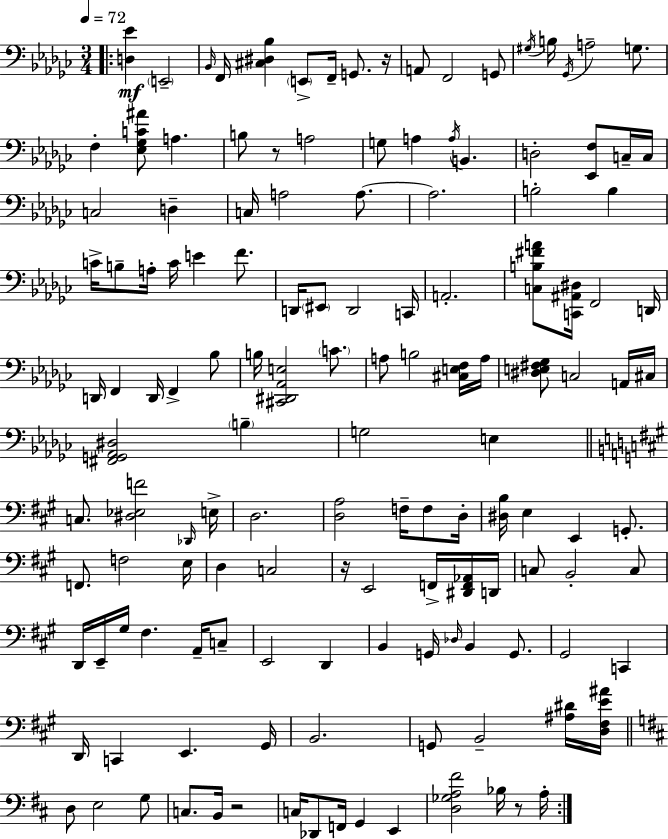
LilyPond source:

{
  \clef bass
  \numericTimeSignature
  \time 3/4
  \key ees \minor
  \tempo 4 = 72
  \repeat volta 2 { \bar ".|:" <d ees'>4\mf \parenthesize e,2-- | \grace { bes,16 } f,16 <cis dis bes>4 \parenthesize e,8-> f,16-- g,8. r16 | a,8 f,2 g,8 | \acciaccatura { gis16 } b16 \acciaccatura { ges,16 } a2-- g8. | \break f4-. <ees ges c' ais'>8 a4. | b8 r8 a2 | g8 a4 \acciaccatura { a16 } b,4. | d2-. <ees, f>8 c16-- c16 | \break c2 d4-- | c16 a2 a8.~ | a2. | b2-. b4 | \break c'16-> b8-- a16-. c'16 e'4 f'8. | d,16 \parenthesize eis,8 d,2 c,16 | a,2.-. | <c b fis' a'>8 <c, ais, dis>16 f,2 d,16 | \break d,16 f,4 d,16 f,4-> bes8 | b16 <cis, dis, aes, e>2 \parenthesize c'8. | a8 b2 <cis e f>16 a16 | <dis e fis ges>8 c2 a,16 cis16 | \break <fis, g, aes, dis>2 \parenthesize b4-- | g2 e4 | \bar "||" \break \key a \major c8. <dis ees f'>2 \grace { des,16 } e16-> | d2. | <d a>2 f16-- f8 d16-. | <dis b>16 e4 e,4 g,8.-. | \break f,8. f2 e16 | d4 c2 | r16 e,2 f,16-> <dis, f, aes,>16 d,16 | c8 b,2-. c8 | \break d,16 e,16-- gis16 fis4. a,16-- c8-- | e,2 d,4 | b,4 g,16 \grace { des16 } b,4 g,8. | gis,2 c,4 | \break d,16 c,4 e,4. gis,16 | b,2. | g,8 b,2-- <ais dis'>16 <d fis e' ais'>16 | \bar "||" \break \key d \major d8 e2 g8 | c8. b,16 r2 | c16 des,8 f,16 g,4 e,4 | <d ges a fis'>2 bes16 r8 a16-. | \break }
}